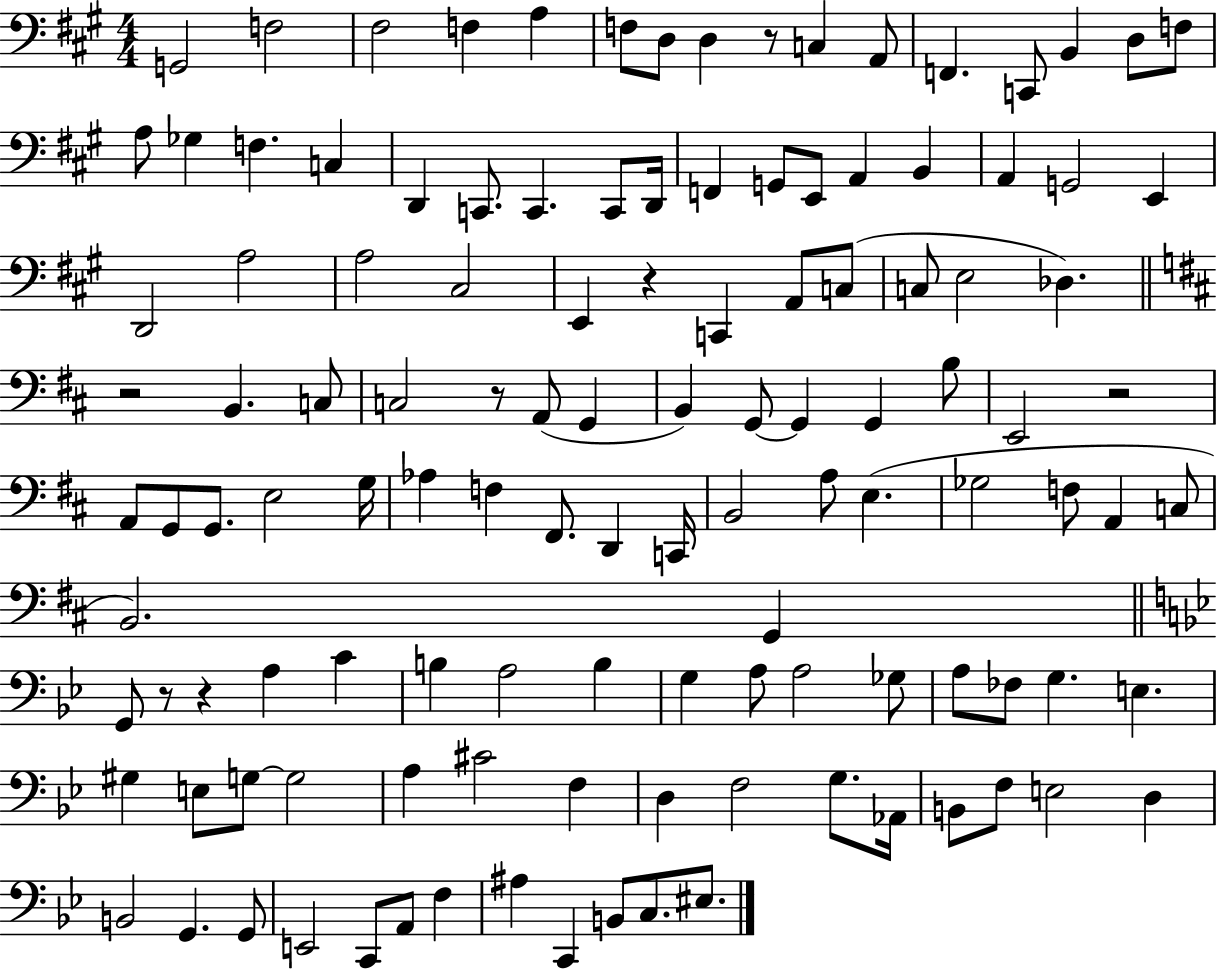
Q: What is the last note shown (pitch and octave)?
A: E#3